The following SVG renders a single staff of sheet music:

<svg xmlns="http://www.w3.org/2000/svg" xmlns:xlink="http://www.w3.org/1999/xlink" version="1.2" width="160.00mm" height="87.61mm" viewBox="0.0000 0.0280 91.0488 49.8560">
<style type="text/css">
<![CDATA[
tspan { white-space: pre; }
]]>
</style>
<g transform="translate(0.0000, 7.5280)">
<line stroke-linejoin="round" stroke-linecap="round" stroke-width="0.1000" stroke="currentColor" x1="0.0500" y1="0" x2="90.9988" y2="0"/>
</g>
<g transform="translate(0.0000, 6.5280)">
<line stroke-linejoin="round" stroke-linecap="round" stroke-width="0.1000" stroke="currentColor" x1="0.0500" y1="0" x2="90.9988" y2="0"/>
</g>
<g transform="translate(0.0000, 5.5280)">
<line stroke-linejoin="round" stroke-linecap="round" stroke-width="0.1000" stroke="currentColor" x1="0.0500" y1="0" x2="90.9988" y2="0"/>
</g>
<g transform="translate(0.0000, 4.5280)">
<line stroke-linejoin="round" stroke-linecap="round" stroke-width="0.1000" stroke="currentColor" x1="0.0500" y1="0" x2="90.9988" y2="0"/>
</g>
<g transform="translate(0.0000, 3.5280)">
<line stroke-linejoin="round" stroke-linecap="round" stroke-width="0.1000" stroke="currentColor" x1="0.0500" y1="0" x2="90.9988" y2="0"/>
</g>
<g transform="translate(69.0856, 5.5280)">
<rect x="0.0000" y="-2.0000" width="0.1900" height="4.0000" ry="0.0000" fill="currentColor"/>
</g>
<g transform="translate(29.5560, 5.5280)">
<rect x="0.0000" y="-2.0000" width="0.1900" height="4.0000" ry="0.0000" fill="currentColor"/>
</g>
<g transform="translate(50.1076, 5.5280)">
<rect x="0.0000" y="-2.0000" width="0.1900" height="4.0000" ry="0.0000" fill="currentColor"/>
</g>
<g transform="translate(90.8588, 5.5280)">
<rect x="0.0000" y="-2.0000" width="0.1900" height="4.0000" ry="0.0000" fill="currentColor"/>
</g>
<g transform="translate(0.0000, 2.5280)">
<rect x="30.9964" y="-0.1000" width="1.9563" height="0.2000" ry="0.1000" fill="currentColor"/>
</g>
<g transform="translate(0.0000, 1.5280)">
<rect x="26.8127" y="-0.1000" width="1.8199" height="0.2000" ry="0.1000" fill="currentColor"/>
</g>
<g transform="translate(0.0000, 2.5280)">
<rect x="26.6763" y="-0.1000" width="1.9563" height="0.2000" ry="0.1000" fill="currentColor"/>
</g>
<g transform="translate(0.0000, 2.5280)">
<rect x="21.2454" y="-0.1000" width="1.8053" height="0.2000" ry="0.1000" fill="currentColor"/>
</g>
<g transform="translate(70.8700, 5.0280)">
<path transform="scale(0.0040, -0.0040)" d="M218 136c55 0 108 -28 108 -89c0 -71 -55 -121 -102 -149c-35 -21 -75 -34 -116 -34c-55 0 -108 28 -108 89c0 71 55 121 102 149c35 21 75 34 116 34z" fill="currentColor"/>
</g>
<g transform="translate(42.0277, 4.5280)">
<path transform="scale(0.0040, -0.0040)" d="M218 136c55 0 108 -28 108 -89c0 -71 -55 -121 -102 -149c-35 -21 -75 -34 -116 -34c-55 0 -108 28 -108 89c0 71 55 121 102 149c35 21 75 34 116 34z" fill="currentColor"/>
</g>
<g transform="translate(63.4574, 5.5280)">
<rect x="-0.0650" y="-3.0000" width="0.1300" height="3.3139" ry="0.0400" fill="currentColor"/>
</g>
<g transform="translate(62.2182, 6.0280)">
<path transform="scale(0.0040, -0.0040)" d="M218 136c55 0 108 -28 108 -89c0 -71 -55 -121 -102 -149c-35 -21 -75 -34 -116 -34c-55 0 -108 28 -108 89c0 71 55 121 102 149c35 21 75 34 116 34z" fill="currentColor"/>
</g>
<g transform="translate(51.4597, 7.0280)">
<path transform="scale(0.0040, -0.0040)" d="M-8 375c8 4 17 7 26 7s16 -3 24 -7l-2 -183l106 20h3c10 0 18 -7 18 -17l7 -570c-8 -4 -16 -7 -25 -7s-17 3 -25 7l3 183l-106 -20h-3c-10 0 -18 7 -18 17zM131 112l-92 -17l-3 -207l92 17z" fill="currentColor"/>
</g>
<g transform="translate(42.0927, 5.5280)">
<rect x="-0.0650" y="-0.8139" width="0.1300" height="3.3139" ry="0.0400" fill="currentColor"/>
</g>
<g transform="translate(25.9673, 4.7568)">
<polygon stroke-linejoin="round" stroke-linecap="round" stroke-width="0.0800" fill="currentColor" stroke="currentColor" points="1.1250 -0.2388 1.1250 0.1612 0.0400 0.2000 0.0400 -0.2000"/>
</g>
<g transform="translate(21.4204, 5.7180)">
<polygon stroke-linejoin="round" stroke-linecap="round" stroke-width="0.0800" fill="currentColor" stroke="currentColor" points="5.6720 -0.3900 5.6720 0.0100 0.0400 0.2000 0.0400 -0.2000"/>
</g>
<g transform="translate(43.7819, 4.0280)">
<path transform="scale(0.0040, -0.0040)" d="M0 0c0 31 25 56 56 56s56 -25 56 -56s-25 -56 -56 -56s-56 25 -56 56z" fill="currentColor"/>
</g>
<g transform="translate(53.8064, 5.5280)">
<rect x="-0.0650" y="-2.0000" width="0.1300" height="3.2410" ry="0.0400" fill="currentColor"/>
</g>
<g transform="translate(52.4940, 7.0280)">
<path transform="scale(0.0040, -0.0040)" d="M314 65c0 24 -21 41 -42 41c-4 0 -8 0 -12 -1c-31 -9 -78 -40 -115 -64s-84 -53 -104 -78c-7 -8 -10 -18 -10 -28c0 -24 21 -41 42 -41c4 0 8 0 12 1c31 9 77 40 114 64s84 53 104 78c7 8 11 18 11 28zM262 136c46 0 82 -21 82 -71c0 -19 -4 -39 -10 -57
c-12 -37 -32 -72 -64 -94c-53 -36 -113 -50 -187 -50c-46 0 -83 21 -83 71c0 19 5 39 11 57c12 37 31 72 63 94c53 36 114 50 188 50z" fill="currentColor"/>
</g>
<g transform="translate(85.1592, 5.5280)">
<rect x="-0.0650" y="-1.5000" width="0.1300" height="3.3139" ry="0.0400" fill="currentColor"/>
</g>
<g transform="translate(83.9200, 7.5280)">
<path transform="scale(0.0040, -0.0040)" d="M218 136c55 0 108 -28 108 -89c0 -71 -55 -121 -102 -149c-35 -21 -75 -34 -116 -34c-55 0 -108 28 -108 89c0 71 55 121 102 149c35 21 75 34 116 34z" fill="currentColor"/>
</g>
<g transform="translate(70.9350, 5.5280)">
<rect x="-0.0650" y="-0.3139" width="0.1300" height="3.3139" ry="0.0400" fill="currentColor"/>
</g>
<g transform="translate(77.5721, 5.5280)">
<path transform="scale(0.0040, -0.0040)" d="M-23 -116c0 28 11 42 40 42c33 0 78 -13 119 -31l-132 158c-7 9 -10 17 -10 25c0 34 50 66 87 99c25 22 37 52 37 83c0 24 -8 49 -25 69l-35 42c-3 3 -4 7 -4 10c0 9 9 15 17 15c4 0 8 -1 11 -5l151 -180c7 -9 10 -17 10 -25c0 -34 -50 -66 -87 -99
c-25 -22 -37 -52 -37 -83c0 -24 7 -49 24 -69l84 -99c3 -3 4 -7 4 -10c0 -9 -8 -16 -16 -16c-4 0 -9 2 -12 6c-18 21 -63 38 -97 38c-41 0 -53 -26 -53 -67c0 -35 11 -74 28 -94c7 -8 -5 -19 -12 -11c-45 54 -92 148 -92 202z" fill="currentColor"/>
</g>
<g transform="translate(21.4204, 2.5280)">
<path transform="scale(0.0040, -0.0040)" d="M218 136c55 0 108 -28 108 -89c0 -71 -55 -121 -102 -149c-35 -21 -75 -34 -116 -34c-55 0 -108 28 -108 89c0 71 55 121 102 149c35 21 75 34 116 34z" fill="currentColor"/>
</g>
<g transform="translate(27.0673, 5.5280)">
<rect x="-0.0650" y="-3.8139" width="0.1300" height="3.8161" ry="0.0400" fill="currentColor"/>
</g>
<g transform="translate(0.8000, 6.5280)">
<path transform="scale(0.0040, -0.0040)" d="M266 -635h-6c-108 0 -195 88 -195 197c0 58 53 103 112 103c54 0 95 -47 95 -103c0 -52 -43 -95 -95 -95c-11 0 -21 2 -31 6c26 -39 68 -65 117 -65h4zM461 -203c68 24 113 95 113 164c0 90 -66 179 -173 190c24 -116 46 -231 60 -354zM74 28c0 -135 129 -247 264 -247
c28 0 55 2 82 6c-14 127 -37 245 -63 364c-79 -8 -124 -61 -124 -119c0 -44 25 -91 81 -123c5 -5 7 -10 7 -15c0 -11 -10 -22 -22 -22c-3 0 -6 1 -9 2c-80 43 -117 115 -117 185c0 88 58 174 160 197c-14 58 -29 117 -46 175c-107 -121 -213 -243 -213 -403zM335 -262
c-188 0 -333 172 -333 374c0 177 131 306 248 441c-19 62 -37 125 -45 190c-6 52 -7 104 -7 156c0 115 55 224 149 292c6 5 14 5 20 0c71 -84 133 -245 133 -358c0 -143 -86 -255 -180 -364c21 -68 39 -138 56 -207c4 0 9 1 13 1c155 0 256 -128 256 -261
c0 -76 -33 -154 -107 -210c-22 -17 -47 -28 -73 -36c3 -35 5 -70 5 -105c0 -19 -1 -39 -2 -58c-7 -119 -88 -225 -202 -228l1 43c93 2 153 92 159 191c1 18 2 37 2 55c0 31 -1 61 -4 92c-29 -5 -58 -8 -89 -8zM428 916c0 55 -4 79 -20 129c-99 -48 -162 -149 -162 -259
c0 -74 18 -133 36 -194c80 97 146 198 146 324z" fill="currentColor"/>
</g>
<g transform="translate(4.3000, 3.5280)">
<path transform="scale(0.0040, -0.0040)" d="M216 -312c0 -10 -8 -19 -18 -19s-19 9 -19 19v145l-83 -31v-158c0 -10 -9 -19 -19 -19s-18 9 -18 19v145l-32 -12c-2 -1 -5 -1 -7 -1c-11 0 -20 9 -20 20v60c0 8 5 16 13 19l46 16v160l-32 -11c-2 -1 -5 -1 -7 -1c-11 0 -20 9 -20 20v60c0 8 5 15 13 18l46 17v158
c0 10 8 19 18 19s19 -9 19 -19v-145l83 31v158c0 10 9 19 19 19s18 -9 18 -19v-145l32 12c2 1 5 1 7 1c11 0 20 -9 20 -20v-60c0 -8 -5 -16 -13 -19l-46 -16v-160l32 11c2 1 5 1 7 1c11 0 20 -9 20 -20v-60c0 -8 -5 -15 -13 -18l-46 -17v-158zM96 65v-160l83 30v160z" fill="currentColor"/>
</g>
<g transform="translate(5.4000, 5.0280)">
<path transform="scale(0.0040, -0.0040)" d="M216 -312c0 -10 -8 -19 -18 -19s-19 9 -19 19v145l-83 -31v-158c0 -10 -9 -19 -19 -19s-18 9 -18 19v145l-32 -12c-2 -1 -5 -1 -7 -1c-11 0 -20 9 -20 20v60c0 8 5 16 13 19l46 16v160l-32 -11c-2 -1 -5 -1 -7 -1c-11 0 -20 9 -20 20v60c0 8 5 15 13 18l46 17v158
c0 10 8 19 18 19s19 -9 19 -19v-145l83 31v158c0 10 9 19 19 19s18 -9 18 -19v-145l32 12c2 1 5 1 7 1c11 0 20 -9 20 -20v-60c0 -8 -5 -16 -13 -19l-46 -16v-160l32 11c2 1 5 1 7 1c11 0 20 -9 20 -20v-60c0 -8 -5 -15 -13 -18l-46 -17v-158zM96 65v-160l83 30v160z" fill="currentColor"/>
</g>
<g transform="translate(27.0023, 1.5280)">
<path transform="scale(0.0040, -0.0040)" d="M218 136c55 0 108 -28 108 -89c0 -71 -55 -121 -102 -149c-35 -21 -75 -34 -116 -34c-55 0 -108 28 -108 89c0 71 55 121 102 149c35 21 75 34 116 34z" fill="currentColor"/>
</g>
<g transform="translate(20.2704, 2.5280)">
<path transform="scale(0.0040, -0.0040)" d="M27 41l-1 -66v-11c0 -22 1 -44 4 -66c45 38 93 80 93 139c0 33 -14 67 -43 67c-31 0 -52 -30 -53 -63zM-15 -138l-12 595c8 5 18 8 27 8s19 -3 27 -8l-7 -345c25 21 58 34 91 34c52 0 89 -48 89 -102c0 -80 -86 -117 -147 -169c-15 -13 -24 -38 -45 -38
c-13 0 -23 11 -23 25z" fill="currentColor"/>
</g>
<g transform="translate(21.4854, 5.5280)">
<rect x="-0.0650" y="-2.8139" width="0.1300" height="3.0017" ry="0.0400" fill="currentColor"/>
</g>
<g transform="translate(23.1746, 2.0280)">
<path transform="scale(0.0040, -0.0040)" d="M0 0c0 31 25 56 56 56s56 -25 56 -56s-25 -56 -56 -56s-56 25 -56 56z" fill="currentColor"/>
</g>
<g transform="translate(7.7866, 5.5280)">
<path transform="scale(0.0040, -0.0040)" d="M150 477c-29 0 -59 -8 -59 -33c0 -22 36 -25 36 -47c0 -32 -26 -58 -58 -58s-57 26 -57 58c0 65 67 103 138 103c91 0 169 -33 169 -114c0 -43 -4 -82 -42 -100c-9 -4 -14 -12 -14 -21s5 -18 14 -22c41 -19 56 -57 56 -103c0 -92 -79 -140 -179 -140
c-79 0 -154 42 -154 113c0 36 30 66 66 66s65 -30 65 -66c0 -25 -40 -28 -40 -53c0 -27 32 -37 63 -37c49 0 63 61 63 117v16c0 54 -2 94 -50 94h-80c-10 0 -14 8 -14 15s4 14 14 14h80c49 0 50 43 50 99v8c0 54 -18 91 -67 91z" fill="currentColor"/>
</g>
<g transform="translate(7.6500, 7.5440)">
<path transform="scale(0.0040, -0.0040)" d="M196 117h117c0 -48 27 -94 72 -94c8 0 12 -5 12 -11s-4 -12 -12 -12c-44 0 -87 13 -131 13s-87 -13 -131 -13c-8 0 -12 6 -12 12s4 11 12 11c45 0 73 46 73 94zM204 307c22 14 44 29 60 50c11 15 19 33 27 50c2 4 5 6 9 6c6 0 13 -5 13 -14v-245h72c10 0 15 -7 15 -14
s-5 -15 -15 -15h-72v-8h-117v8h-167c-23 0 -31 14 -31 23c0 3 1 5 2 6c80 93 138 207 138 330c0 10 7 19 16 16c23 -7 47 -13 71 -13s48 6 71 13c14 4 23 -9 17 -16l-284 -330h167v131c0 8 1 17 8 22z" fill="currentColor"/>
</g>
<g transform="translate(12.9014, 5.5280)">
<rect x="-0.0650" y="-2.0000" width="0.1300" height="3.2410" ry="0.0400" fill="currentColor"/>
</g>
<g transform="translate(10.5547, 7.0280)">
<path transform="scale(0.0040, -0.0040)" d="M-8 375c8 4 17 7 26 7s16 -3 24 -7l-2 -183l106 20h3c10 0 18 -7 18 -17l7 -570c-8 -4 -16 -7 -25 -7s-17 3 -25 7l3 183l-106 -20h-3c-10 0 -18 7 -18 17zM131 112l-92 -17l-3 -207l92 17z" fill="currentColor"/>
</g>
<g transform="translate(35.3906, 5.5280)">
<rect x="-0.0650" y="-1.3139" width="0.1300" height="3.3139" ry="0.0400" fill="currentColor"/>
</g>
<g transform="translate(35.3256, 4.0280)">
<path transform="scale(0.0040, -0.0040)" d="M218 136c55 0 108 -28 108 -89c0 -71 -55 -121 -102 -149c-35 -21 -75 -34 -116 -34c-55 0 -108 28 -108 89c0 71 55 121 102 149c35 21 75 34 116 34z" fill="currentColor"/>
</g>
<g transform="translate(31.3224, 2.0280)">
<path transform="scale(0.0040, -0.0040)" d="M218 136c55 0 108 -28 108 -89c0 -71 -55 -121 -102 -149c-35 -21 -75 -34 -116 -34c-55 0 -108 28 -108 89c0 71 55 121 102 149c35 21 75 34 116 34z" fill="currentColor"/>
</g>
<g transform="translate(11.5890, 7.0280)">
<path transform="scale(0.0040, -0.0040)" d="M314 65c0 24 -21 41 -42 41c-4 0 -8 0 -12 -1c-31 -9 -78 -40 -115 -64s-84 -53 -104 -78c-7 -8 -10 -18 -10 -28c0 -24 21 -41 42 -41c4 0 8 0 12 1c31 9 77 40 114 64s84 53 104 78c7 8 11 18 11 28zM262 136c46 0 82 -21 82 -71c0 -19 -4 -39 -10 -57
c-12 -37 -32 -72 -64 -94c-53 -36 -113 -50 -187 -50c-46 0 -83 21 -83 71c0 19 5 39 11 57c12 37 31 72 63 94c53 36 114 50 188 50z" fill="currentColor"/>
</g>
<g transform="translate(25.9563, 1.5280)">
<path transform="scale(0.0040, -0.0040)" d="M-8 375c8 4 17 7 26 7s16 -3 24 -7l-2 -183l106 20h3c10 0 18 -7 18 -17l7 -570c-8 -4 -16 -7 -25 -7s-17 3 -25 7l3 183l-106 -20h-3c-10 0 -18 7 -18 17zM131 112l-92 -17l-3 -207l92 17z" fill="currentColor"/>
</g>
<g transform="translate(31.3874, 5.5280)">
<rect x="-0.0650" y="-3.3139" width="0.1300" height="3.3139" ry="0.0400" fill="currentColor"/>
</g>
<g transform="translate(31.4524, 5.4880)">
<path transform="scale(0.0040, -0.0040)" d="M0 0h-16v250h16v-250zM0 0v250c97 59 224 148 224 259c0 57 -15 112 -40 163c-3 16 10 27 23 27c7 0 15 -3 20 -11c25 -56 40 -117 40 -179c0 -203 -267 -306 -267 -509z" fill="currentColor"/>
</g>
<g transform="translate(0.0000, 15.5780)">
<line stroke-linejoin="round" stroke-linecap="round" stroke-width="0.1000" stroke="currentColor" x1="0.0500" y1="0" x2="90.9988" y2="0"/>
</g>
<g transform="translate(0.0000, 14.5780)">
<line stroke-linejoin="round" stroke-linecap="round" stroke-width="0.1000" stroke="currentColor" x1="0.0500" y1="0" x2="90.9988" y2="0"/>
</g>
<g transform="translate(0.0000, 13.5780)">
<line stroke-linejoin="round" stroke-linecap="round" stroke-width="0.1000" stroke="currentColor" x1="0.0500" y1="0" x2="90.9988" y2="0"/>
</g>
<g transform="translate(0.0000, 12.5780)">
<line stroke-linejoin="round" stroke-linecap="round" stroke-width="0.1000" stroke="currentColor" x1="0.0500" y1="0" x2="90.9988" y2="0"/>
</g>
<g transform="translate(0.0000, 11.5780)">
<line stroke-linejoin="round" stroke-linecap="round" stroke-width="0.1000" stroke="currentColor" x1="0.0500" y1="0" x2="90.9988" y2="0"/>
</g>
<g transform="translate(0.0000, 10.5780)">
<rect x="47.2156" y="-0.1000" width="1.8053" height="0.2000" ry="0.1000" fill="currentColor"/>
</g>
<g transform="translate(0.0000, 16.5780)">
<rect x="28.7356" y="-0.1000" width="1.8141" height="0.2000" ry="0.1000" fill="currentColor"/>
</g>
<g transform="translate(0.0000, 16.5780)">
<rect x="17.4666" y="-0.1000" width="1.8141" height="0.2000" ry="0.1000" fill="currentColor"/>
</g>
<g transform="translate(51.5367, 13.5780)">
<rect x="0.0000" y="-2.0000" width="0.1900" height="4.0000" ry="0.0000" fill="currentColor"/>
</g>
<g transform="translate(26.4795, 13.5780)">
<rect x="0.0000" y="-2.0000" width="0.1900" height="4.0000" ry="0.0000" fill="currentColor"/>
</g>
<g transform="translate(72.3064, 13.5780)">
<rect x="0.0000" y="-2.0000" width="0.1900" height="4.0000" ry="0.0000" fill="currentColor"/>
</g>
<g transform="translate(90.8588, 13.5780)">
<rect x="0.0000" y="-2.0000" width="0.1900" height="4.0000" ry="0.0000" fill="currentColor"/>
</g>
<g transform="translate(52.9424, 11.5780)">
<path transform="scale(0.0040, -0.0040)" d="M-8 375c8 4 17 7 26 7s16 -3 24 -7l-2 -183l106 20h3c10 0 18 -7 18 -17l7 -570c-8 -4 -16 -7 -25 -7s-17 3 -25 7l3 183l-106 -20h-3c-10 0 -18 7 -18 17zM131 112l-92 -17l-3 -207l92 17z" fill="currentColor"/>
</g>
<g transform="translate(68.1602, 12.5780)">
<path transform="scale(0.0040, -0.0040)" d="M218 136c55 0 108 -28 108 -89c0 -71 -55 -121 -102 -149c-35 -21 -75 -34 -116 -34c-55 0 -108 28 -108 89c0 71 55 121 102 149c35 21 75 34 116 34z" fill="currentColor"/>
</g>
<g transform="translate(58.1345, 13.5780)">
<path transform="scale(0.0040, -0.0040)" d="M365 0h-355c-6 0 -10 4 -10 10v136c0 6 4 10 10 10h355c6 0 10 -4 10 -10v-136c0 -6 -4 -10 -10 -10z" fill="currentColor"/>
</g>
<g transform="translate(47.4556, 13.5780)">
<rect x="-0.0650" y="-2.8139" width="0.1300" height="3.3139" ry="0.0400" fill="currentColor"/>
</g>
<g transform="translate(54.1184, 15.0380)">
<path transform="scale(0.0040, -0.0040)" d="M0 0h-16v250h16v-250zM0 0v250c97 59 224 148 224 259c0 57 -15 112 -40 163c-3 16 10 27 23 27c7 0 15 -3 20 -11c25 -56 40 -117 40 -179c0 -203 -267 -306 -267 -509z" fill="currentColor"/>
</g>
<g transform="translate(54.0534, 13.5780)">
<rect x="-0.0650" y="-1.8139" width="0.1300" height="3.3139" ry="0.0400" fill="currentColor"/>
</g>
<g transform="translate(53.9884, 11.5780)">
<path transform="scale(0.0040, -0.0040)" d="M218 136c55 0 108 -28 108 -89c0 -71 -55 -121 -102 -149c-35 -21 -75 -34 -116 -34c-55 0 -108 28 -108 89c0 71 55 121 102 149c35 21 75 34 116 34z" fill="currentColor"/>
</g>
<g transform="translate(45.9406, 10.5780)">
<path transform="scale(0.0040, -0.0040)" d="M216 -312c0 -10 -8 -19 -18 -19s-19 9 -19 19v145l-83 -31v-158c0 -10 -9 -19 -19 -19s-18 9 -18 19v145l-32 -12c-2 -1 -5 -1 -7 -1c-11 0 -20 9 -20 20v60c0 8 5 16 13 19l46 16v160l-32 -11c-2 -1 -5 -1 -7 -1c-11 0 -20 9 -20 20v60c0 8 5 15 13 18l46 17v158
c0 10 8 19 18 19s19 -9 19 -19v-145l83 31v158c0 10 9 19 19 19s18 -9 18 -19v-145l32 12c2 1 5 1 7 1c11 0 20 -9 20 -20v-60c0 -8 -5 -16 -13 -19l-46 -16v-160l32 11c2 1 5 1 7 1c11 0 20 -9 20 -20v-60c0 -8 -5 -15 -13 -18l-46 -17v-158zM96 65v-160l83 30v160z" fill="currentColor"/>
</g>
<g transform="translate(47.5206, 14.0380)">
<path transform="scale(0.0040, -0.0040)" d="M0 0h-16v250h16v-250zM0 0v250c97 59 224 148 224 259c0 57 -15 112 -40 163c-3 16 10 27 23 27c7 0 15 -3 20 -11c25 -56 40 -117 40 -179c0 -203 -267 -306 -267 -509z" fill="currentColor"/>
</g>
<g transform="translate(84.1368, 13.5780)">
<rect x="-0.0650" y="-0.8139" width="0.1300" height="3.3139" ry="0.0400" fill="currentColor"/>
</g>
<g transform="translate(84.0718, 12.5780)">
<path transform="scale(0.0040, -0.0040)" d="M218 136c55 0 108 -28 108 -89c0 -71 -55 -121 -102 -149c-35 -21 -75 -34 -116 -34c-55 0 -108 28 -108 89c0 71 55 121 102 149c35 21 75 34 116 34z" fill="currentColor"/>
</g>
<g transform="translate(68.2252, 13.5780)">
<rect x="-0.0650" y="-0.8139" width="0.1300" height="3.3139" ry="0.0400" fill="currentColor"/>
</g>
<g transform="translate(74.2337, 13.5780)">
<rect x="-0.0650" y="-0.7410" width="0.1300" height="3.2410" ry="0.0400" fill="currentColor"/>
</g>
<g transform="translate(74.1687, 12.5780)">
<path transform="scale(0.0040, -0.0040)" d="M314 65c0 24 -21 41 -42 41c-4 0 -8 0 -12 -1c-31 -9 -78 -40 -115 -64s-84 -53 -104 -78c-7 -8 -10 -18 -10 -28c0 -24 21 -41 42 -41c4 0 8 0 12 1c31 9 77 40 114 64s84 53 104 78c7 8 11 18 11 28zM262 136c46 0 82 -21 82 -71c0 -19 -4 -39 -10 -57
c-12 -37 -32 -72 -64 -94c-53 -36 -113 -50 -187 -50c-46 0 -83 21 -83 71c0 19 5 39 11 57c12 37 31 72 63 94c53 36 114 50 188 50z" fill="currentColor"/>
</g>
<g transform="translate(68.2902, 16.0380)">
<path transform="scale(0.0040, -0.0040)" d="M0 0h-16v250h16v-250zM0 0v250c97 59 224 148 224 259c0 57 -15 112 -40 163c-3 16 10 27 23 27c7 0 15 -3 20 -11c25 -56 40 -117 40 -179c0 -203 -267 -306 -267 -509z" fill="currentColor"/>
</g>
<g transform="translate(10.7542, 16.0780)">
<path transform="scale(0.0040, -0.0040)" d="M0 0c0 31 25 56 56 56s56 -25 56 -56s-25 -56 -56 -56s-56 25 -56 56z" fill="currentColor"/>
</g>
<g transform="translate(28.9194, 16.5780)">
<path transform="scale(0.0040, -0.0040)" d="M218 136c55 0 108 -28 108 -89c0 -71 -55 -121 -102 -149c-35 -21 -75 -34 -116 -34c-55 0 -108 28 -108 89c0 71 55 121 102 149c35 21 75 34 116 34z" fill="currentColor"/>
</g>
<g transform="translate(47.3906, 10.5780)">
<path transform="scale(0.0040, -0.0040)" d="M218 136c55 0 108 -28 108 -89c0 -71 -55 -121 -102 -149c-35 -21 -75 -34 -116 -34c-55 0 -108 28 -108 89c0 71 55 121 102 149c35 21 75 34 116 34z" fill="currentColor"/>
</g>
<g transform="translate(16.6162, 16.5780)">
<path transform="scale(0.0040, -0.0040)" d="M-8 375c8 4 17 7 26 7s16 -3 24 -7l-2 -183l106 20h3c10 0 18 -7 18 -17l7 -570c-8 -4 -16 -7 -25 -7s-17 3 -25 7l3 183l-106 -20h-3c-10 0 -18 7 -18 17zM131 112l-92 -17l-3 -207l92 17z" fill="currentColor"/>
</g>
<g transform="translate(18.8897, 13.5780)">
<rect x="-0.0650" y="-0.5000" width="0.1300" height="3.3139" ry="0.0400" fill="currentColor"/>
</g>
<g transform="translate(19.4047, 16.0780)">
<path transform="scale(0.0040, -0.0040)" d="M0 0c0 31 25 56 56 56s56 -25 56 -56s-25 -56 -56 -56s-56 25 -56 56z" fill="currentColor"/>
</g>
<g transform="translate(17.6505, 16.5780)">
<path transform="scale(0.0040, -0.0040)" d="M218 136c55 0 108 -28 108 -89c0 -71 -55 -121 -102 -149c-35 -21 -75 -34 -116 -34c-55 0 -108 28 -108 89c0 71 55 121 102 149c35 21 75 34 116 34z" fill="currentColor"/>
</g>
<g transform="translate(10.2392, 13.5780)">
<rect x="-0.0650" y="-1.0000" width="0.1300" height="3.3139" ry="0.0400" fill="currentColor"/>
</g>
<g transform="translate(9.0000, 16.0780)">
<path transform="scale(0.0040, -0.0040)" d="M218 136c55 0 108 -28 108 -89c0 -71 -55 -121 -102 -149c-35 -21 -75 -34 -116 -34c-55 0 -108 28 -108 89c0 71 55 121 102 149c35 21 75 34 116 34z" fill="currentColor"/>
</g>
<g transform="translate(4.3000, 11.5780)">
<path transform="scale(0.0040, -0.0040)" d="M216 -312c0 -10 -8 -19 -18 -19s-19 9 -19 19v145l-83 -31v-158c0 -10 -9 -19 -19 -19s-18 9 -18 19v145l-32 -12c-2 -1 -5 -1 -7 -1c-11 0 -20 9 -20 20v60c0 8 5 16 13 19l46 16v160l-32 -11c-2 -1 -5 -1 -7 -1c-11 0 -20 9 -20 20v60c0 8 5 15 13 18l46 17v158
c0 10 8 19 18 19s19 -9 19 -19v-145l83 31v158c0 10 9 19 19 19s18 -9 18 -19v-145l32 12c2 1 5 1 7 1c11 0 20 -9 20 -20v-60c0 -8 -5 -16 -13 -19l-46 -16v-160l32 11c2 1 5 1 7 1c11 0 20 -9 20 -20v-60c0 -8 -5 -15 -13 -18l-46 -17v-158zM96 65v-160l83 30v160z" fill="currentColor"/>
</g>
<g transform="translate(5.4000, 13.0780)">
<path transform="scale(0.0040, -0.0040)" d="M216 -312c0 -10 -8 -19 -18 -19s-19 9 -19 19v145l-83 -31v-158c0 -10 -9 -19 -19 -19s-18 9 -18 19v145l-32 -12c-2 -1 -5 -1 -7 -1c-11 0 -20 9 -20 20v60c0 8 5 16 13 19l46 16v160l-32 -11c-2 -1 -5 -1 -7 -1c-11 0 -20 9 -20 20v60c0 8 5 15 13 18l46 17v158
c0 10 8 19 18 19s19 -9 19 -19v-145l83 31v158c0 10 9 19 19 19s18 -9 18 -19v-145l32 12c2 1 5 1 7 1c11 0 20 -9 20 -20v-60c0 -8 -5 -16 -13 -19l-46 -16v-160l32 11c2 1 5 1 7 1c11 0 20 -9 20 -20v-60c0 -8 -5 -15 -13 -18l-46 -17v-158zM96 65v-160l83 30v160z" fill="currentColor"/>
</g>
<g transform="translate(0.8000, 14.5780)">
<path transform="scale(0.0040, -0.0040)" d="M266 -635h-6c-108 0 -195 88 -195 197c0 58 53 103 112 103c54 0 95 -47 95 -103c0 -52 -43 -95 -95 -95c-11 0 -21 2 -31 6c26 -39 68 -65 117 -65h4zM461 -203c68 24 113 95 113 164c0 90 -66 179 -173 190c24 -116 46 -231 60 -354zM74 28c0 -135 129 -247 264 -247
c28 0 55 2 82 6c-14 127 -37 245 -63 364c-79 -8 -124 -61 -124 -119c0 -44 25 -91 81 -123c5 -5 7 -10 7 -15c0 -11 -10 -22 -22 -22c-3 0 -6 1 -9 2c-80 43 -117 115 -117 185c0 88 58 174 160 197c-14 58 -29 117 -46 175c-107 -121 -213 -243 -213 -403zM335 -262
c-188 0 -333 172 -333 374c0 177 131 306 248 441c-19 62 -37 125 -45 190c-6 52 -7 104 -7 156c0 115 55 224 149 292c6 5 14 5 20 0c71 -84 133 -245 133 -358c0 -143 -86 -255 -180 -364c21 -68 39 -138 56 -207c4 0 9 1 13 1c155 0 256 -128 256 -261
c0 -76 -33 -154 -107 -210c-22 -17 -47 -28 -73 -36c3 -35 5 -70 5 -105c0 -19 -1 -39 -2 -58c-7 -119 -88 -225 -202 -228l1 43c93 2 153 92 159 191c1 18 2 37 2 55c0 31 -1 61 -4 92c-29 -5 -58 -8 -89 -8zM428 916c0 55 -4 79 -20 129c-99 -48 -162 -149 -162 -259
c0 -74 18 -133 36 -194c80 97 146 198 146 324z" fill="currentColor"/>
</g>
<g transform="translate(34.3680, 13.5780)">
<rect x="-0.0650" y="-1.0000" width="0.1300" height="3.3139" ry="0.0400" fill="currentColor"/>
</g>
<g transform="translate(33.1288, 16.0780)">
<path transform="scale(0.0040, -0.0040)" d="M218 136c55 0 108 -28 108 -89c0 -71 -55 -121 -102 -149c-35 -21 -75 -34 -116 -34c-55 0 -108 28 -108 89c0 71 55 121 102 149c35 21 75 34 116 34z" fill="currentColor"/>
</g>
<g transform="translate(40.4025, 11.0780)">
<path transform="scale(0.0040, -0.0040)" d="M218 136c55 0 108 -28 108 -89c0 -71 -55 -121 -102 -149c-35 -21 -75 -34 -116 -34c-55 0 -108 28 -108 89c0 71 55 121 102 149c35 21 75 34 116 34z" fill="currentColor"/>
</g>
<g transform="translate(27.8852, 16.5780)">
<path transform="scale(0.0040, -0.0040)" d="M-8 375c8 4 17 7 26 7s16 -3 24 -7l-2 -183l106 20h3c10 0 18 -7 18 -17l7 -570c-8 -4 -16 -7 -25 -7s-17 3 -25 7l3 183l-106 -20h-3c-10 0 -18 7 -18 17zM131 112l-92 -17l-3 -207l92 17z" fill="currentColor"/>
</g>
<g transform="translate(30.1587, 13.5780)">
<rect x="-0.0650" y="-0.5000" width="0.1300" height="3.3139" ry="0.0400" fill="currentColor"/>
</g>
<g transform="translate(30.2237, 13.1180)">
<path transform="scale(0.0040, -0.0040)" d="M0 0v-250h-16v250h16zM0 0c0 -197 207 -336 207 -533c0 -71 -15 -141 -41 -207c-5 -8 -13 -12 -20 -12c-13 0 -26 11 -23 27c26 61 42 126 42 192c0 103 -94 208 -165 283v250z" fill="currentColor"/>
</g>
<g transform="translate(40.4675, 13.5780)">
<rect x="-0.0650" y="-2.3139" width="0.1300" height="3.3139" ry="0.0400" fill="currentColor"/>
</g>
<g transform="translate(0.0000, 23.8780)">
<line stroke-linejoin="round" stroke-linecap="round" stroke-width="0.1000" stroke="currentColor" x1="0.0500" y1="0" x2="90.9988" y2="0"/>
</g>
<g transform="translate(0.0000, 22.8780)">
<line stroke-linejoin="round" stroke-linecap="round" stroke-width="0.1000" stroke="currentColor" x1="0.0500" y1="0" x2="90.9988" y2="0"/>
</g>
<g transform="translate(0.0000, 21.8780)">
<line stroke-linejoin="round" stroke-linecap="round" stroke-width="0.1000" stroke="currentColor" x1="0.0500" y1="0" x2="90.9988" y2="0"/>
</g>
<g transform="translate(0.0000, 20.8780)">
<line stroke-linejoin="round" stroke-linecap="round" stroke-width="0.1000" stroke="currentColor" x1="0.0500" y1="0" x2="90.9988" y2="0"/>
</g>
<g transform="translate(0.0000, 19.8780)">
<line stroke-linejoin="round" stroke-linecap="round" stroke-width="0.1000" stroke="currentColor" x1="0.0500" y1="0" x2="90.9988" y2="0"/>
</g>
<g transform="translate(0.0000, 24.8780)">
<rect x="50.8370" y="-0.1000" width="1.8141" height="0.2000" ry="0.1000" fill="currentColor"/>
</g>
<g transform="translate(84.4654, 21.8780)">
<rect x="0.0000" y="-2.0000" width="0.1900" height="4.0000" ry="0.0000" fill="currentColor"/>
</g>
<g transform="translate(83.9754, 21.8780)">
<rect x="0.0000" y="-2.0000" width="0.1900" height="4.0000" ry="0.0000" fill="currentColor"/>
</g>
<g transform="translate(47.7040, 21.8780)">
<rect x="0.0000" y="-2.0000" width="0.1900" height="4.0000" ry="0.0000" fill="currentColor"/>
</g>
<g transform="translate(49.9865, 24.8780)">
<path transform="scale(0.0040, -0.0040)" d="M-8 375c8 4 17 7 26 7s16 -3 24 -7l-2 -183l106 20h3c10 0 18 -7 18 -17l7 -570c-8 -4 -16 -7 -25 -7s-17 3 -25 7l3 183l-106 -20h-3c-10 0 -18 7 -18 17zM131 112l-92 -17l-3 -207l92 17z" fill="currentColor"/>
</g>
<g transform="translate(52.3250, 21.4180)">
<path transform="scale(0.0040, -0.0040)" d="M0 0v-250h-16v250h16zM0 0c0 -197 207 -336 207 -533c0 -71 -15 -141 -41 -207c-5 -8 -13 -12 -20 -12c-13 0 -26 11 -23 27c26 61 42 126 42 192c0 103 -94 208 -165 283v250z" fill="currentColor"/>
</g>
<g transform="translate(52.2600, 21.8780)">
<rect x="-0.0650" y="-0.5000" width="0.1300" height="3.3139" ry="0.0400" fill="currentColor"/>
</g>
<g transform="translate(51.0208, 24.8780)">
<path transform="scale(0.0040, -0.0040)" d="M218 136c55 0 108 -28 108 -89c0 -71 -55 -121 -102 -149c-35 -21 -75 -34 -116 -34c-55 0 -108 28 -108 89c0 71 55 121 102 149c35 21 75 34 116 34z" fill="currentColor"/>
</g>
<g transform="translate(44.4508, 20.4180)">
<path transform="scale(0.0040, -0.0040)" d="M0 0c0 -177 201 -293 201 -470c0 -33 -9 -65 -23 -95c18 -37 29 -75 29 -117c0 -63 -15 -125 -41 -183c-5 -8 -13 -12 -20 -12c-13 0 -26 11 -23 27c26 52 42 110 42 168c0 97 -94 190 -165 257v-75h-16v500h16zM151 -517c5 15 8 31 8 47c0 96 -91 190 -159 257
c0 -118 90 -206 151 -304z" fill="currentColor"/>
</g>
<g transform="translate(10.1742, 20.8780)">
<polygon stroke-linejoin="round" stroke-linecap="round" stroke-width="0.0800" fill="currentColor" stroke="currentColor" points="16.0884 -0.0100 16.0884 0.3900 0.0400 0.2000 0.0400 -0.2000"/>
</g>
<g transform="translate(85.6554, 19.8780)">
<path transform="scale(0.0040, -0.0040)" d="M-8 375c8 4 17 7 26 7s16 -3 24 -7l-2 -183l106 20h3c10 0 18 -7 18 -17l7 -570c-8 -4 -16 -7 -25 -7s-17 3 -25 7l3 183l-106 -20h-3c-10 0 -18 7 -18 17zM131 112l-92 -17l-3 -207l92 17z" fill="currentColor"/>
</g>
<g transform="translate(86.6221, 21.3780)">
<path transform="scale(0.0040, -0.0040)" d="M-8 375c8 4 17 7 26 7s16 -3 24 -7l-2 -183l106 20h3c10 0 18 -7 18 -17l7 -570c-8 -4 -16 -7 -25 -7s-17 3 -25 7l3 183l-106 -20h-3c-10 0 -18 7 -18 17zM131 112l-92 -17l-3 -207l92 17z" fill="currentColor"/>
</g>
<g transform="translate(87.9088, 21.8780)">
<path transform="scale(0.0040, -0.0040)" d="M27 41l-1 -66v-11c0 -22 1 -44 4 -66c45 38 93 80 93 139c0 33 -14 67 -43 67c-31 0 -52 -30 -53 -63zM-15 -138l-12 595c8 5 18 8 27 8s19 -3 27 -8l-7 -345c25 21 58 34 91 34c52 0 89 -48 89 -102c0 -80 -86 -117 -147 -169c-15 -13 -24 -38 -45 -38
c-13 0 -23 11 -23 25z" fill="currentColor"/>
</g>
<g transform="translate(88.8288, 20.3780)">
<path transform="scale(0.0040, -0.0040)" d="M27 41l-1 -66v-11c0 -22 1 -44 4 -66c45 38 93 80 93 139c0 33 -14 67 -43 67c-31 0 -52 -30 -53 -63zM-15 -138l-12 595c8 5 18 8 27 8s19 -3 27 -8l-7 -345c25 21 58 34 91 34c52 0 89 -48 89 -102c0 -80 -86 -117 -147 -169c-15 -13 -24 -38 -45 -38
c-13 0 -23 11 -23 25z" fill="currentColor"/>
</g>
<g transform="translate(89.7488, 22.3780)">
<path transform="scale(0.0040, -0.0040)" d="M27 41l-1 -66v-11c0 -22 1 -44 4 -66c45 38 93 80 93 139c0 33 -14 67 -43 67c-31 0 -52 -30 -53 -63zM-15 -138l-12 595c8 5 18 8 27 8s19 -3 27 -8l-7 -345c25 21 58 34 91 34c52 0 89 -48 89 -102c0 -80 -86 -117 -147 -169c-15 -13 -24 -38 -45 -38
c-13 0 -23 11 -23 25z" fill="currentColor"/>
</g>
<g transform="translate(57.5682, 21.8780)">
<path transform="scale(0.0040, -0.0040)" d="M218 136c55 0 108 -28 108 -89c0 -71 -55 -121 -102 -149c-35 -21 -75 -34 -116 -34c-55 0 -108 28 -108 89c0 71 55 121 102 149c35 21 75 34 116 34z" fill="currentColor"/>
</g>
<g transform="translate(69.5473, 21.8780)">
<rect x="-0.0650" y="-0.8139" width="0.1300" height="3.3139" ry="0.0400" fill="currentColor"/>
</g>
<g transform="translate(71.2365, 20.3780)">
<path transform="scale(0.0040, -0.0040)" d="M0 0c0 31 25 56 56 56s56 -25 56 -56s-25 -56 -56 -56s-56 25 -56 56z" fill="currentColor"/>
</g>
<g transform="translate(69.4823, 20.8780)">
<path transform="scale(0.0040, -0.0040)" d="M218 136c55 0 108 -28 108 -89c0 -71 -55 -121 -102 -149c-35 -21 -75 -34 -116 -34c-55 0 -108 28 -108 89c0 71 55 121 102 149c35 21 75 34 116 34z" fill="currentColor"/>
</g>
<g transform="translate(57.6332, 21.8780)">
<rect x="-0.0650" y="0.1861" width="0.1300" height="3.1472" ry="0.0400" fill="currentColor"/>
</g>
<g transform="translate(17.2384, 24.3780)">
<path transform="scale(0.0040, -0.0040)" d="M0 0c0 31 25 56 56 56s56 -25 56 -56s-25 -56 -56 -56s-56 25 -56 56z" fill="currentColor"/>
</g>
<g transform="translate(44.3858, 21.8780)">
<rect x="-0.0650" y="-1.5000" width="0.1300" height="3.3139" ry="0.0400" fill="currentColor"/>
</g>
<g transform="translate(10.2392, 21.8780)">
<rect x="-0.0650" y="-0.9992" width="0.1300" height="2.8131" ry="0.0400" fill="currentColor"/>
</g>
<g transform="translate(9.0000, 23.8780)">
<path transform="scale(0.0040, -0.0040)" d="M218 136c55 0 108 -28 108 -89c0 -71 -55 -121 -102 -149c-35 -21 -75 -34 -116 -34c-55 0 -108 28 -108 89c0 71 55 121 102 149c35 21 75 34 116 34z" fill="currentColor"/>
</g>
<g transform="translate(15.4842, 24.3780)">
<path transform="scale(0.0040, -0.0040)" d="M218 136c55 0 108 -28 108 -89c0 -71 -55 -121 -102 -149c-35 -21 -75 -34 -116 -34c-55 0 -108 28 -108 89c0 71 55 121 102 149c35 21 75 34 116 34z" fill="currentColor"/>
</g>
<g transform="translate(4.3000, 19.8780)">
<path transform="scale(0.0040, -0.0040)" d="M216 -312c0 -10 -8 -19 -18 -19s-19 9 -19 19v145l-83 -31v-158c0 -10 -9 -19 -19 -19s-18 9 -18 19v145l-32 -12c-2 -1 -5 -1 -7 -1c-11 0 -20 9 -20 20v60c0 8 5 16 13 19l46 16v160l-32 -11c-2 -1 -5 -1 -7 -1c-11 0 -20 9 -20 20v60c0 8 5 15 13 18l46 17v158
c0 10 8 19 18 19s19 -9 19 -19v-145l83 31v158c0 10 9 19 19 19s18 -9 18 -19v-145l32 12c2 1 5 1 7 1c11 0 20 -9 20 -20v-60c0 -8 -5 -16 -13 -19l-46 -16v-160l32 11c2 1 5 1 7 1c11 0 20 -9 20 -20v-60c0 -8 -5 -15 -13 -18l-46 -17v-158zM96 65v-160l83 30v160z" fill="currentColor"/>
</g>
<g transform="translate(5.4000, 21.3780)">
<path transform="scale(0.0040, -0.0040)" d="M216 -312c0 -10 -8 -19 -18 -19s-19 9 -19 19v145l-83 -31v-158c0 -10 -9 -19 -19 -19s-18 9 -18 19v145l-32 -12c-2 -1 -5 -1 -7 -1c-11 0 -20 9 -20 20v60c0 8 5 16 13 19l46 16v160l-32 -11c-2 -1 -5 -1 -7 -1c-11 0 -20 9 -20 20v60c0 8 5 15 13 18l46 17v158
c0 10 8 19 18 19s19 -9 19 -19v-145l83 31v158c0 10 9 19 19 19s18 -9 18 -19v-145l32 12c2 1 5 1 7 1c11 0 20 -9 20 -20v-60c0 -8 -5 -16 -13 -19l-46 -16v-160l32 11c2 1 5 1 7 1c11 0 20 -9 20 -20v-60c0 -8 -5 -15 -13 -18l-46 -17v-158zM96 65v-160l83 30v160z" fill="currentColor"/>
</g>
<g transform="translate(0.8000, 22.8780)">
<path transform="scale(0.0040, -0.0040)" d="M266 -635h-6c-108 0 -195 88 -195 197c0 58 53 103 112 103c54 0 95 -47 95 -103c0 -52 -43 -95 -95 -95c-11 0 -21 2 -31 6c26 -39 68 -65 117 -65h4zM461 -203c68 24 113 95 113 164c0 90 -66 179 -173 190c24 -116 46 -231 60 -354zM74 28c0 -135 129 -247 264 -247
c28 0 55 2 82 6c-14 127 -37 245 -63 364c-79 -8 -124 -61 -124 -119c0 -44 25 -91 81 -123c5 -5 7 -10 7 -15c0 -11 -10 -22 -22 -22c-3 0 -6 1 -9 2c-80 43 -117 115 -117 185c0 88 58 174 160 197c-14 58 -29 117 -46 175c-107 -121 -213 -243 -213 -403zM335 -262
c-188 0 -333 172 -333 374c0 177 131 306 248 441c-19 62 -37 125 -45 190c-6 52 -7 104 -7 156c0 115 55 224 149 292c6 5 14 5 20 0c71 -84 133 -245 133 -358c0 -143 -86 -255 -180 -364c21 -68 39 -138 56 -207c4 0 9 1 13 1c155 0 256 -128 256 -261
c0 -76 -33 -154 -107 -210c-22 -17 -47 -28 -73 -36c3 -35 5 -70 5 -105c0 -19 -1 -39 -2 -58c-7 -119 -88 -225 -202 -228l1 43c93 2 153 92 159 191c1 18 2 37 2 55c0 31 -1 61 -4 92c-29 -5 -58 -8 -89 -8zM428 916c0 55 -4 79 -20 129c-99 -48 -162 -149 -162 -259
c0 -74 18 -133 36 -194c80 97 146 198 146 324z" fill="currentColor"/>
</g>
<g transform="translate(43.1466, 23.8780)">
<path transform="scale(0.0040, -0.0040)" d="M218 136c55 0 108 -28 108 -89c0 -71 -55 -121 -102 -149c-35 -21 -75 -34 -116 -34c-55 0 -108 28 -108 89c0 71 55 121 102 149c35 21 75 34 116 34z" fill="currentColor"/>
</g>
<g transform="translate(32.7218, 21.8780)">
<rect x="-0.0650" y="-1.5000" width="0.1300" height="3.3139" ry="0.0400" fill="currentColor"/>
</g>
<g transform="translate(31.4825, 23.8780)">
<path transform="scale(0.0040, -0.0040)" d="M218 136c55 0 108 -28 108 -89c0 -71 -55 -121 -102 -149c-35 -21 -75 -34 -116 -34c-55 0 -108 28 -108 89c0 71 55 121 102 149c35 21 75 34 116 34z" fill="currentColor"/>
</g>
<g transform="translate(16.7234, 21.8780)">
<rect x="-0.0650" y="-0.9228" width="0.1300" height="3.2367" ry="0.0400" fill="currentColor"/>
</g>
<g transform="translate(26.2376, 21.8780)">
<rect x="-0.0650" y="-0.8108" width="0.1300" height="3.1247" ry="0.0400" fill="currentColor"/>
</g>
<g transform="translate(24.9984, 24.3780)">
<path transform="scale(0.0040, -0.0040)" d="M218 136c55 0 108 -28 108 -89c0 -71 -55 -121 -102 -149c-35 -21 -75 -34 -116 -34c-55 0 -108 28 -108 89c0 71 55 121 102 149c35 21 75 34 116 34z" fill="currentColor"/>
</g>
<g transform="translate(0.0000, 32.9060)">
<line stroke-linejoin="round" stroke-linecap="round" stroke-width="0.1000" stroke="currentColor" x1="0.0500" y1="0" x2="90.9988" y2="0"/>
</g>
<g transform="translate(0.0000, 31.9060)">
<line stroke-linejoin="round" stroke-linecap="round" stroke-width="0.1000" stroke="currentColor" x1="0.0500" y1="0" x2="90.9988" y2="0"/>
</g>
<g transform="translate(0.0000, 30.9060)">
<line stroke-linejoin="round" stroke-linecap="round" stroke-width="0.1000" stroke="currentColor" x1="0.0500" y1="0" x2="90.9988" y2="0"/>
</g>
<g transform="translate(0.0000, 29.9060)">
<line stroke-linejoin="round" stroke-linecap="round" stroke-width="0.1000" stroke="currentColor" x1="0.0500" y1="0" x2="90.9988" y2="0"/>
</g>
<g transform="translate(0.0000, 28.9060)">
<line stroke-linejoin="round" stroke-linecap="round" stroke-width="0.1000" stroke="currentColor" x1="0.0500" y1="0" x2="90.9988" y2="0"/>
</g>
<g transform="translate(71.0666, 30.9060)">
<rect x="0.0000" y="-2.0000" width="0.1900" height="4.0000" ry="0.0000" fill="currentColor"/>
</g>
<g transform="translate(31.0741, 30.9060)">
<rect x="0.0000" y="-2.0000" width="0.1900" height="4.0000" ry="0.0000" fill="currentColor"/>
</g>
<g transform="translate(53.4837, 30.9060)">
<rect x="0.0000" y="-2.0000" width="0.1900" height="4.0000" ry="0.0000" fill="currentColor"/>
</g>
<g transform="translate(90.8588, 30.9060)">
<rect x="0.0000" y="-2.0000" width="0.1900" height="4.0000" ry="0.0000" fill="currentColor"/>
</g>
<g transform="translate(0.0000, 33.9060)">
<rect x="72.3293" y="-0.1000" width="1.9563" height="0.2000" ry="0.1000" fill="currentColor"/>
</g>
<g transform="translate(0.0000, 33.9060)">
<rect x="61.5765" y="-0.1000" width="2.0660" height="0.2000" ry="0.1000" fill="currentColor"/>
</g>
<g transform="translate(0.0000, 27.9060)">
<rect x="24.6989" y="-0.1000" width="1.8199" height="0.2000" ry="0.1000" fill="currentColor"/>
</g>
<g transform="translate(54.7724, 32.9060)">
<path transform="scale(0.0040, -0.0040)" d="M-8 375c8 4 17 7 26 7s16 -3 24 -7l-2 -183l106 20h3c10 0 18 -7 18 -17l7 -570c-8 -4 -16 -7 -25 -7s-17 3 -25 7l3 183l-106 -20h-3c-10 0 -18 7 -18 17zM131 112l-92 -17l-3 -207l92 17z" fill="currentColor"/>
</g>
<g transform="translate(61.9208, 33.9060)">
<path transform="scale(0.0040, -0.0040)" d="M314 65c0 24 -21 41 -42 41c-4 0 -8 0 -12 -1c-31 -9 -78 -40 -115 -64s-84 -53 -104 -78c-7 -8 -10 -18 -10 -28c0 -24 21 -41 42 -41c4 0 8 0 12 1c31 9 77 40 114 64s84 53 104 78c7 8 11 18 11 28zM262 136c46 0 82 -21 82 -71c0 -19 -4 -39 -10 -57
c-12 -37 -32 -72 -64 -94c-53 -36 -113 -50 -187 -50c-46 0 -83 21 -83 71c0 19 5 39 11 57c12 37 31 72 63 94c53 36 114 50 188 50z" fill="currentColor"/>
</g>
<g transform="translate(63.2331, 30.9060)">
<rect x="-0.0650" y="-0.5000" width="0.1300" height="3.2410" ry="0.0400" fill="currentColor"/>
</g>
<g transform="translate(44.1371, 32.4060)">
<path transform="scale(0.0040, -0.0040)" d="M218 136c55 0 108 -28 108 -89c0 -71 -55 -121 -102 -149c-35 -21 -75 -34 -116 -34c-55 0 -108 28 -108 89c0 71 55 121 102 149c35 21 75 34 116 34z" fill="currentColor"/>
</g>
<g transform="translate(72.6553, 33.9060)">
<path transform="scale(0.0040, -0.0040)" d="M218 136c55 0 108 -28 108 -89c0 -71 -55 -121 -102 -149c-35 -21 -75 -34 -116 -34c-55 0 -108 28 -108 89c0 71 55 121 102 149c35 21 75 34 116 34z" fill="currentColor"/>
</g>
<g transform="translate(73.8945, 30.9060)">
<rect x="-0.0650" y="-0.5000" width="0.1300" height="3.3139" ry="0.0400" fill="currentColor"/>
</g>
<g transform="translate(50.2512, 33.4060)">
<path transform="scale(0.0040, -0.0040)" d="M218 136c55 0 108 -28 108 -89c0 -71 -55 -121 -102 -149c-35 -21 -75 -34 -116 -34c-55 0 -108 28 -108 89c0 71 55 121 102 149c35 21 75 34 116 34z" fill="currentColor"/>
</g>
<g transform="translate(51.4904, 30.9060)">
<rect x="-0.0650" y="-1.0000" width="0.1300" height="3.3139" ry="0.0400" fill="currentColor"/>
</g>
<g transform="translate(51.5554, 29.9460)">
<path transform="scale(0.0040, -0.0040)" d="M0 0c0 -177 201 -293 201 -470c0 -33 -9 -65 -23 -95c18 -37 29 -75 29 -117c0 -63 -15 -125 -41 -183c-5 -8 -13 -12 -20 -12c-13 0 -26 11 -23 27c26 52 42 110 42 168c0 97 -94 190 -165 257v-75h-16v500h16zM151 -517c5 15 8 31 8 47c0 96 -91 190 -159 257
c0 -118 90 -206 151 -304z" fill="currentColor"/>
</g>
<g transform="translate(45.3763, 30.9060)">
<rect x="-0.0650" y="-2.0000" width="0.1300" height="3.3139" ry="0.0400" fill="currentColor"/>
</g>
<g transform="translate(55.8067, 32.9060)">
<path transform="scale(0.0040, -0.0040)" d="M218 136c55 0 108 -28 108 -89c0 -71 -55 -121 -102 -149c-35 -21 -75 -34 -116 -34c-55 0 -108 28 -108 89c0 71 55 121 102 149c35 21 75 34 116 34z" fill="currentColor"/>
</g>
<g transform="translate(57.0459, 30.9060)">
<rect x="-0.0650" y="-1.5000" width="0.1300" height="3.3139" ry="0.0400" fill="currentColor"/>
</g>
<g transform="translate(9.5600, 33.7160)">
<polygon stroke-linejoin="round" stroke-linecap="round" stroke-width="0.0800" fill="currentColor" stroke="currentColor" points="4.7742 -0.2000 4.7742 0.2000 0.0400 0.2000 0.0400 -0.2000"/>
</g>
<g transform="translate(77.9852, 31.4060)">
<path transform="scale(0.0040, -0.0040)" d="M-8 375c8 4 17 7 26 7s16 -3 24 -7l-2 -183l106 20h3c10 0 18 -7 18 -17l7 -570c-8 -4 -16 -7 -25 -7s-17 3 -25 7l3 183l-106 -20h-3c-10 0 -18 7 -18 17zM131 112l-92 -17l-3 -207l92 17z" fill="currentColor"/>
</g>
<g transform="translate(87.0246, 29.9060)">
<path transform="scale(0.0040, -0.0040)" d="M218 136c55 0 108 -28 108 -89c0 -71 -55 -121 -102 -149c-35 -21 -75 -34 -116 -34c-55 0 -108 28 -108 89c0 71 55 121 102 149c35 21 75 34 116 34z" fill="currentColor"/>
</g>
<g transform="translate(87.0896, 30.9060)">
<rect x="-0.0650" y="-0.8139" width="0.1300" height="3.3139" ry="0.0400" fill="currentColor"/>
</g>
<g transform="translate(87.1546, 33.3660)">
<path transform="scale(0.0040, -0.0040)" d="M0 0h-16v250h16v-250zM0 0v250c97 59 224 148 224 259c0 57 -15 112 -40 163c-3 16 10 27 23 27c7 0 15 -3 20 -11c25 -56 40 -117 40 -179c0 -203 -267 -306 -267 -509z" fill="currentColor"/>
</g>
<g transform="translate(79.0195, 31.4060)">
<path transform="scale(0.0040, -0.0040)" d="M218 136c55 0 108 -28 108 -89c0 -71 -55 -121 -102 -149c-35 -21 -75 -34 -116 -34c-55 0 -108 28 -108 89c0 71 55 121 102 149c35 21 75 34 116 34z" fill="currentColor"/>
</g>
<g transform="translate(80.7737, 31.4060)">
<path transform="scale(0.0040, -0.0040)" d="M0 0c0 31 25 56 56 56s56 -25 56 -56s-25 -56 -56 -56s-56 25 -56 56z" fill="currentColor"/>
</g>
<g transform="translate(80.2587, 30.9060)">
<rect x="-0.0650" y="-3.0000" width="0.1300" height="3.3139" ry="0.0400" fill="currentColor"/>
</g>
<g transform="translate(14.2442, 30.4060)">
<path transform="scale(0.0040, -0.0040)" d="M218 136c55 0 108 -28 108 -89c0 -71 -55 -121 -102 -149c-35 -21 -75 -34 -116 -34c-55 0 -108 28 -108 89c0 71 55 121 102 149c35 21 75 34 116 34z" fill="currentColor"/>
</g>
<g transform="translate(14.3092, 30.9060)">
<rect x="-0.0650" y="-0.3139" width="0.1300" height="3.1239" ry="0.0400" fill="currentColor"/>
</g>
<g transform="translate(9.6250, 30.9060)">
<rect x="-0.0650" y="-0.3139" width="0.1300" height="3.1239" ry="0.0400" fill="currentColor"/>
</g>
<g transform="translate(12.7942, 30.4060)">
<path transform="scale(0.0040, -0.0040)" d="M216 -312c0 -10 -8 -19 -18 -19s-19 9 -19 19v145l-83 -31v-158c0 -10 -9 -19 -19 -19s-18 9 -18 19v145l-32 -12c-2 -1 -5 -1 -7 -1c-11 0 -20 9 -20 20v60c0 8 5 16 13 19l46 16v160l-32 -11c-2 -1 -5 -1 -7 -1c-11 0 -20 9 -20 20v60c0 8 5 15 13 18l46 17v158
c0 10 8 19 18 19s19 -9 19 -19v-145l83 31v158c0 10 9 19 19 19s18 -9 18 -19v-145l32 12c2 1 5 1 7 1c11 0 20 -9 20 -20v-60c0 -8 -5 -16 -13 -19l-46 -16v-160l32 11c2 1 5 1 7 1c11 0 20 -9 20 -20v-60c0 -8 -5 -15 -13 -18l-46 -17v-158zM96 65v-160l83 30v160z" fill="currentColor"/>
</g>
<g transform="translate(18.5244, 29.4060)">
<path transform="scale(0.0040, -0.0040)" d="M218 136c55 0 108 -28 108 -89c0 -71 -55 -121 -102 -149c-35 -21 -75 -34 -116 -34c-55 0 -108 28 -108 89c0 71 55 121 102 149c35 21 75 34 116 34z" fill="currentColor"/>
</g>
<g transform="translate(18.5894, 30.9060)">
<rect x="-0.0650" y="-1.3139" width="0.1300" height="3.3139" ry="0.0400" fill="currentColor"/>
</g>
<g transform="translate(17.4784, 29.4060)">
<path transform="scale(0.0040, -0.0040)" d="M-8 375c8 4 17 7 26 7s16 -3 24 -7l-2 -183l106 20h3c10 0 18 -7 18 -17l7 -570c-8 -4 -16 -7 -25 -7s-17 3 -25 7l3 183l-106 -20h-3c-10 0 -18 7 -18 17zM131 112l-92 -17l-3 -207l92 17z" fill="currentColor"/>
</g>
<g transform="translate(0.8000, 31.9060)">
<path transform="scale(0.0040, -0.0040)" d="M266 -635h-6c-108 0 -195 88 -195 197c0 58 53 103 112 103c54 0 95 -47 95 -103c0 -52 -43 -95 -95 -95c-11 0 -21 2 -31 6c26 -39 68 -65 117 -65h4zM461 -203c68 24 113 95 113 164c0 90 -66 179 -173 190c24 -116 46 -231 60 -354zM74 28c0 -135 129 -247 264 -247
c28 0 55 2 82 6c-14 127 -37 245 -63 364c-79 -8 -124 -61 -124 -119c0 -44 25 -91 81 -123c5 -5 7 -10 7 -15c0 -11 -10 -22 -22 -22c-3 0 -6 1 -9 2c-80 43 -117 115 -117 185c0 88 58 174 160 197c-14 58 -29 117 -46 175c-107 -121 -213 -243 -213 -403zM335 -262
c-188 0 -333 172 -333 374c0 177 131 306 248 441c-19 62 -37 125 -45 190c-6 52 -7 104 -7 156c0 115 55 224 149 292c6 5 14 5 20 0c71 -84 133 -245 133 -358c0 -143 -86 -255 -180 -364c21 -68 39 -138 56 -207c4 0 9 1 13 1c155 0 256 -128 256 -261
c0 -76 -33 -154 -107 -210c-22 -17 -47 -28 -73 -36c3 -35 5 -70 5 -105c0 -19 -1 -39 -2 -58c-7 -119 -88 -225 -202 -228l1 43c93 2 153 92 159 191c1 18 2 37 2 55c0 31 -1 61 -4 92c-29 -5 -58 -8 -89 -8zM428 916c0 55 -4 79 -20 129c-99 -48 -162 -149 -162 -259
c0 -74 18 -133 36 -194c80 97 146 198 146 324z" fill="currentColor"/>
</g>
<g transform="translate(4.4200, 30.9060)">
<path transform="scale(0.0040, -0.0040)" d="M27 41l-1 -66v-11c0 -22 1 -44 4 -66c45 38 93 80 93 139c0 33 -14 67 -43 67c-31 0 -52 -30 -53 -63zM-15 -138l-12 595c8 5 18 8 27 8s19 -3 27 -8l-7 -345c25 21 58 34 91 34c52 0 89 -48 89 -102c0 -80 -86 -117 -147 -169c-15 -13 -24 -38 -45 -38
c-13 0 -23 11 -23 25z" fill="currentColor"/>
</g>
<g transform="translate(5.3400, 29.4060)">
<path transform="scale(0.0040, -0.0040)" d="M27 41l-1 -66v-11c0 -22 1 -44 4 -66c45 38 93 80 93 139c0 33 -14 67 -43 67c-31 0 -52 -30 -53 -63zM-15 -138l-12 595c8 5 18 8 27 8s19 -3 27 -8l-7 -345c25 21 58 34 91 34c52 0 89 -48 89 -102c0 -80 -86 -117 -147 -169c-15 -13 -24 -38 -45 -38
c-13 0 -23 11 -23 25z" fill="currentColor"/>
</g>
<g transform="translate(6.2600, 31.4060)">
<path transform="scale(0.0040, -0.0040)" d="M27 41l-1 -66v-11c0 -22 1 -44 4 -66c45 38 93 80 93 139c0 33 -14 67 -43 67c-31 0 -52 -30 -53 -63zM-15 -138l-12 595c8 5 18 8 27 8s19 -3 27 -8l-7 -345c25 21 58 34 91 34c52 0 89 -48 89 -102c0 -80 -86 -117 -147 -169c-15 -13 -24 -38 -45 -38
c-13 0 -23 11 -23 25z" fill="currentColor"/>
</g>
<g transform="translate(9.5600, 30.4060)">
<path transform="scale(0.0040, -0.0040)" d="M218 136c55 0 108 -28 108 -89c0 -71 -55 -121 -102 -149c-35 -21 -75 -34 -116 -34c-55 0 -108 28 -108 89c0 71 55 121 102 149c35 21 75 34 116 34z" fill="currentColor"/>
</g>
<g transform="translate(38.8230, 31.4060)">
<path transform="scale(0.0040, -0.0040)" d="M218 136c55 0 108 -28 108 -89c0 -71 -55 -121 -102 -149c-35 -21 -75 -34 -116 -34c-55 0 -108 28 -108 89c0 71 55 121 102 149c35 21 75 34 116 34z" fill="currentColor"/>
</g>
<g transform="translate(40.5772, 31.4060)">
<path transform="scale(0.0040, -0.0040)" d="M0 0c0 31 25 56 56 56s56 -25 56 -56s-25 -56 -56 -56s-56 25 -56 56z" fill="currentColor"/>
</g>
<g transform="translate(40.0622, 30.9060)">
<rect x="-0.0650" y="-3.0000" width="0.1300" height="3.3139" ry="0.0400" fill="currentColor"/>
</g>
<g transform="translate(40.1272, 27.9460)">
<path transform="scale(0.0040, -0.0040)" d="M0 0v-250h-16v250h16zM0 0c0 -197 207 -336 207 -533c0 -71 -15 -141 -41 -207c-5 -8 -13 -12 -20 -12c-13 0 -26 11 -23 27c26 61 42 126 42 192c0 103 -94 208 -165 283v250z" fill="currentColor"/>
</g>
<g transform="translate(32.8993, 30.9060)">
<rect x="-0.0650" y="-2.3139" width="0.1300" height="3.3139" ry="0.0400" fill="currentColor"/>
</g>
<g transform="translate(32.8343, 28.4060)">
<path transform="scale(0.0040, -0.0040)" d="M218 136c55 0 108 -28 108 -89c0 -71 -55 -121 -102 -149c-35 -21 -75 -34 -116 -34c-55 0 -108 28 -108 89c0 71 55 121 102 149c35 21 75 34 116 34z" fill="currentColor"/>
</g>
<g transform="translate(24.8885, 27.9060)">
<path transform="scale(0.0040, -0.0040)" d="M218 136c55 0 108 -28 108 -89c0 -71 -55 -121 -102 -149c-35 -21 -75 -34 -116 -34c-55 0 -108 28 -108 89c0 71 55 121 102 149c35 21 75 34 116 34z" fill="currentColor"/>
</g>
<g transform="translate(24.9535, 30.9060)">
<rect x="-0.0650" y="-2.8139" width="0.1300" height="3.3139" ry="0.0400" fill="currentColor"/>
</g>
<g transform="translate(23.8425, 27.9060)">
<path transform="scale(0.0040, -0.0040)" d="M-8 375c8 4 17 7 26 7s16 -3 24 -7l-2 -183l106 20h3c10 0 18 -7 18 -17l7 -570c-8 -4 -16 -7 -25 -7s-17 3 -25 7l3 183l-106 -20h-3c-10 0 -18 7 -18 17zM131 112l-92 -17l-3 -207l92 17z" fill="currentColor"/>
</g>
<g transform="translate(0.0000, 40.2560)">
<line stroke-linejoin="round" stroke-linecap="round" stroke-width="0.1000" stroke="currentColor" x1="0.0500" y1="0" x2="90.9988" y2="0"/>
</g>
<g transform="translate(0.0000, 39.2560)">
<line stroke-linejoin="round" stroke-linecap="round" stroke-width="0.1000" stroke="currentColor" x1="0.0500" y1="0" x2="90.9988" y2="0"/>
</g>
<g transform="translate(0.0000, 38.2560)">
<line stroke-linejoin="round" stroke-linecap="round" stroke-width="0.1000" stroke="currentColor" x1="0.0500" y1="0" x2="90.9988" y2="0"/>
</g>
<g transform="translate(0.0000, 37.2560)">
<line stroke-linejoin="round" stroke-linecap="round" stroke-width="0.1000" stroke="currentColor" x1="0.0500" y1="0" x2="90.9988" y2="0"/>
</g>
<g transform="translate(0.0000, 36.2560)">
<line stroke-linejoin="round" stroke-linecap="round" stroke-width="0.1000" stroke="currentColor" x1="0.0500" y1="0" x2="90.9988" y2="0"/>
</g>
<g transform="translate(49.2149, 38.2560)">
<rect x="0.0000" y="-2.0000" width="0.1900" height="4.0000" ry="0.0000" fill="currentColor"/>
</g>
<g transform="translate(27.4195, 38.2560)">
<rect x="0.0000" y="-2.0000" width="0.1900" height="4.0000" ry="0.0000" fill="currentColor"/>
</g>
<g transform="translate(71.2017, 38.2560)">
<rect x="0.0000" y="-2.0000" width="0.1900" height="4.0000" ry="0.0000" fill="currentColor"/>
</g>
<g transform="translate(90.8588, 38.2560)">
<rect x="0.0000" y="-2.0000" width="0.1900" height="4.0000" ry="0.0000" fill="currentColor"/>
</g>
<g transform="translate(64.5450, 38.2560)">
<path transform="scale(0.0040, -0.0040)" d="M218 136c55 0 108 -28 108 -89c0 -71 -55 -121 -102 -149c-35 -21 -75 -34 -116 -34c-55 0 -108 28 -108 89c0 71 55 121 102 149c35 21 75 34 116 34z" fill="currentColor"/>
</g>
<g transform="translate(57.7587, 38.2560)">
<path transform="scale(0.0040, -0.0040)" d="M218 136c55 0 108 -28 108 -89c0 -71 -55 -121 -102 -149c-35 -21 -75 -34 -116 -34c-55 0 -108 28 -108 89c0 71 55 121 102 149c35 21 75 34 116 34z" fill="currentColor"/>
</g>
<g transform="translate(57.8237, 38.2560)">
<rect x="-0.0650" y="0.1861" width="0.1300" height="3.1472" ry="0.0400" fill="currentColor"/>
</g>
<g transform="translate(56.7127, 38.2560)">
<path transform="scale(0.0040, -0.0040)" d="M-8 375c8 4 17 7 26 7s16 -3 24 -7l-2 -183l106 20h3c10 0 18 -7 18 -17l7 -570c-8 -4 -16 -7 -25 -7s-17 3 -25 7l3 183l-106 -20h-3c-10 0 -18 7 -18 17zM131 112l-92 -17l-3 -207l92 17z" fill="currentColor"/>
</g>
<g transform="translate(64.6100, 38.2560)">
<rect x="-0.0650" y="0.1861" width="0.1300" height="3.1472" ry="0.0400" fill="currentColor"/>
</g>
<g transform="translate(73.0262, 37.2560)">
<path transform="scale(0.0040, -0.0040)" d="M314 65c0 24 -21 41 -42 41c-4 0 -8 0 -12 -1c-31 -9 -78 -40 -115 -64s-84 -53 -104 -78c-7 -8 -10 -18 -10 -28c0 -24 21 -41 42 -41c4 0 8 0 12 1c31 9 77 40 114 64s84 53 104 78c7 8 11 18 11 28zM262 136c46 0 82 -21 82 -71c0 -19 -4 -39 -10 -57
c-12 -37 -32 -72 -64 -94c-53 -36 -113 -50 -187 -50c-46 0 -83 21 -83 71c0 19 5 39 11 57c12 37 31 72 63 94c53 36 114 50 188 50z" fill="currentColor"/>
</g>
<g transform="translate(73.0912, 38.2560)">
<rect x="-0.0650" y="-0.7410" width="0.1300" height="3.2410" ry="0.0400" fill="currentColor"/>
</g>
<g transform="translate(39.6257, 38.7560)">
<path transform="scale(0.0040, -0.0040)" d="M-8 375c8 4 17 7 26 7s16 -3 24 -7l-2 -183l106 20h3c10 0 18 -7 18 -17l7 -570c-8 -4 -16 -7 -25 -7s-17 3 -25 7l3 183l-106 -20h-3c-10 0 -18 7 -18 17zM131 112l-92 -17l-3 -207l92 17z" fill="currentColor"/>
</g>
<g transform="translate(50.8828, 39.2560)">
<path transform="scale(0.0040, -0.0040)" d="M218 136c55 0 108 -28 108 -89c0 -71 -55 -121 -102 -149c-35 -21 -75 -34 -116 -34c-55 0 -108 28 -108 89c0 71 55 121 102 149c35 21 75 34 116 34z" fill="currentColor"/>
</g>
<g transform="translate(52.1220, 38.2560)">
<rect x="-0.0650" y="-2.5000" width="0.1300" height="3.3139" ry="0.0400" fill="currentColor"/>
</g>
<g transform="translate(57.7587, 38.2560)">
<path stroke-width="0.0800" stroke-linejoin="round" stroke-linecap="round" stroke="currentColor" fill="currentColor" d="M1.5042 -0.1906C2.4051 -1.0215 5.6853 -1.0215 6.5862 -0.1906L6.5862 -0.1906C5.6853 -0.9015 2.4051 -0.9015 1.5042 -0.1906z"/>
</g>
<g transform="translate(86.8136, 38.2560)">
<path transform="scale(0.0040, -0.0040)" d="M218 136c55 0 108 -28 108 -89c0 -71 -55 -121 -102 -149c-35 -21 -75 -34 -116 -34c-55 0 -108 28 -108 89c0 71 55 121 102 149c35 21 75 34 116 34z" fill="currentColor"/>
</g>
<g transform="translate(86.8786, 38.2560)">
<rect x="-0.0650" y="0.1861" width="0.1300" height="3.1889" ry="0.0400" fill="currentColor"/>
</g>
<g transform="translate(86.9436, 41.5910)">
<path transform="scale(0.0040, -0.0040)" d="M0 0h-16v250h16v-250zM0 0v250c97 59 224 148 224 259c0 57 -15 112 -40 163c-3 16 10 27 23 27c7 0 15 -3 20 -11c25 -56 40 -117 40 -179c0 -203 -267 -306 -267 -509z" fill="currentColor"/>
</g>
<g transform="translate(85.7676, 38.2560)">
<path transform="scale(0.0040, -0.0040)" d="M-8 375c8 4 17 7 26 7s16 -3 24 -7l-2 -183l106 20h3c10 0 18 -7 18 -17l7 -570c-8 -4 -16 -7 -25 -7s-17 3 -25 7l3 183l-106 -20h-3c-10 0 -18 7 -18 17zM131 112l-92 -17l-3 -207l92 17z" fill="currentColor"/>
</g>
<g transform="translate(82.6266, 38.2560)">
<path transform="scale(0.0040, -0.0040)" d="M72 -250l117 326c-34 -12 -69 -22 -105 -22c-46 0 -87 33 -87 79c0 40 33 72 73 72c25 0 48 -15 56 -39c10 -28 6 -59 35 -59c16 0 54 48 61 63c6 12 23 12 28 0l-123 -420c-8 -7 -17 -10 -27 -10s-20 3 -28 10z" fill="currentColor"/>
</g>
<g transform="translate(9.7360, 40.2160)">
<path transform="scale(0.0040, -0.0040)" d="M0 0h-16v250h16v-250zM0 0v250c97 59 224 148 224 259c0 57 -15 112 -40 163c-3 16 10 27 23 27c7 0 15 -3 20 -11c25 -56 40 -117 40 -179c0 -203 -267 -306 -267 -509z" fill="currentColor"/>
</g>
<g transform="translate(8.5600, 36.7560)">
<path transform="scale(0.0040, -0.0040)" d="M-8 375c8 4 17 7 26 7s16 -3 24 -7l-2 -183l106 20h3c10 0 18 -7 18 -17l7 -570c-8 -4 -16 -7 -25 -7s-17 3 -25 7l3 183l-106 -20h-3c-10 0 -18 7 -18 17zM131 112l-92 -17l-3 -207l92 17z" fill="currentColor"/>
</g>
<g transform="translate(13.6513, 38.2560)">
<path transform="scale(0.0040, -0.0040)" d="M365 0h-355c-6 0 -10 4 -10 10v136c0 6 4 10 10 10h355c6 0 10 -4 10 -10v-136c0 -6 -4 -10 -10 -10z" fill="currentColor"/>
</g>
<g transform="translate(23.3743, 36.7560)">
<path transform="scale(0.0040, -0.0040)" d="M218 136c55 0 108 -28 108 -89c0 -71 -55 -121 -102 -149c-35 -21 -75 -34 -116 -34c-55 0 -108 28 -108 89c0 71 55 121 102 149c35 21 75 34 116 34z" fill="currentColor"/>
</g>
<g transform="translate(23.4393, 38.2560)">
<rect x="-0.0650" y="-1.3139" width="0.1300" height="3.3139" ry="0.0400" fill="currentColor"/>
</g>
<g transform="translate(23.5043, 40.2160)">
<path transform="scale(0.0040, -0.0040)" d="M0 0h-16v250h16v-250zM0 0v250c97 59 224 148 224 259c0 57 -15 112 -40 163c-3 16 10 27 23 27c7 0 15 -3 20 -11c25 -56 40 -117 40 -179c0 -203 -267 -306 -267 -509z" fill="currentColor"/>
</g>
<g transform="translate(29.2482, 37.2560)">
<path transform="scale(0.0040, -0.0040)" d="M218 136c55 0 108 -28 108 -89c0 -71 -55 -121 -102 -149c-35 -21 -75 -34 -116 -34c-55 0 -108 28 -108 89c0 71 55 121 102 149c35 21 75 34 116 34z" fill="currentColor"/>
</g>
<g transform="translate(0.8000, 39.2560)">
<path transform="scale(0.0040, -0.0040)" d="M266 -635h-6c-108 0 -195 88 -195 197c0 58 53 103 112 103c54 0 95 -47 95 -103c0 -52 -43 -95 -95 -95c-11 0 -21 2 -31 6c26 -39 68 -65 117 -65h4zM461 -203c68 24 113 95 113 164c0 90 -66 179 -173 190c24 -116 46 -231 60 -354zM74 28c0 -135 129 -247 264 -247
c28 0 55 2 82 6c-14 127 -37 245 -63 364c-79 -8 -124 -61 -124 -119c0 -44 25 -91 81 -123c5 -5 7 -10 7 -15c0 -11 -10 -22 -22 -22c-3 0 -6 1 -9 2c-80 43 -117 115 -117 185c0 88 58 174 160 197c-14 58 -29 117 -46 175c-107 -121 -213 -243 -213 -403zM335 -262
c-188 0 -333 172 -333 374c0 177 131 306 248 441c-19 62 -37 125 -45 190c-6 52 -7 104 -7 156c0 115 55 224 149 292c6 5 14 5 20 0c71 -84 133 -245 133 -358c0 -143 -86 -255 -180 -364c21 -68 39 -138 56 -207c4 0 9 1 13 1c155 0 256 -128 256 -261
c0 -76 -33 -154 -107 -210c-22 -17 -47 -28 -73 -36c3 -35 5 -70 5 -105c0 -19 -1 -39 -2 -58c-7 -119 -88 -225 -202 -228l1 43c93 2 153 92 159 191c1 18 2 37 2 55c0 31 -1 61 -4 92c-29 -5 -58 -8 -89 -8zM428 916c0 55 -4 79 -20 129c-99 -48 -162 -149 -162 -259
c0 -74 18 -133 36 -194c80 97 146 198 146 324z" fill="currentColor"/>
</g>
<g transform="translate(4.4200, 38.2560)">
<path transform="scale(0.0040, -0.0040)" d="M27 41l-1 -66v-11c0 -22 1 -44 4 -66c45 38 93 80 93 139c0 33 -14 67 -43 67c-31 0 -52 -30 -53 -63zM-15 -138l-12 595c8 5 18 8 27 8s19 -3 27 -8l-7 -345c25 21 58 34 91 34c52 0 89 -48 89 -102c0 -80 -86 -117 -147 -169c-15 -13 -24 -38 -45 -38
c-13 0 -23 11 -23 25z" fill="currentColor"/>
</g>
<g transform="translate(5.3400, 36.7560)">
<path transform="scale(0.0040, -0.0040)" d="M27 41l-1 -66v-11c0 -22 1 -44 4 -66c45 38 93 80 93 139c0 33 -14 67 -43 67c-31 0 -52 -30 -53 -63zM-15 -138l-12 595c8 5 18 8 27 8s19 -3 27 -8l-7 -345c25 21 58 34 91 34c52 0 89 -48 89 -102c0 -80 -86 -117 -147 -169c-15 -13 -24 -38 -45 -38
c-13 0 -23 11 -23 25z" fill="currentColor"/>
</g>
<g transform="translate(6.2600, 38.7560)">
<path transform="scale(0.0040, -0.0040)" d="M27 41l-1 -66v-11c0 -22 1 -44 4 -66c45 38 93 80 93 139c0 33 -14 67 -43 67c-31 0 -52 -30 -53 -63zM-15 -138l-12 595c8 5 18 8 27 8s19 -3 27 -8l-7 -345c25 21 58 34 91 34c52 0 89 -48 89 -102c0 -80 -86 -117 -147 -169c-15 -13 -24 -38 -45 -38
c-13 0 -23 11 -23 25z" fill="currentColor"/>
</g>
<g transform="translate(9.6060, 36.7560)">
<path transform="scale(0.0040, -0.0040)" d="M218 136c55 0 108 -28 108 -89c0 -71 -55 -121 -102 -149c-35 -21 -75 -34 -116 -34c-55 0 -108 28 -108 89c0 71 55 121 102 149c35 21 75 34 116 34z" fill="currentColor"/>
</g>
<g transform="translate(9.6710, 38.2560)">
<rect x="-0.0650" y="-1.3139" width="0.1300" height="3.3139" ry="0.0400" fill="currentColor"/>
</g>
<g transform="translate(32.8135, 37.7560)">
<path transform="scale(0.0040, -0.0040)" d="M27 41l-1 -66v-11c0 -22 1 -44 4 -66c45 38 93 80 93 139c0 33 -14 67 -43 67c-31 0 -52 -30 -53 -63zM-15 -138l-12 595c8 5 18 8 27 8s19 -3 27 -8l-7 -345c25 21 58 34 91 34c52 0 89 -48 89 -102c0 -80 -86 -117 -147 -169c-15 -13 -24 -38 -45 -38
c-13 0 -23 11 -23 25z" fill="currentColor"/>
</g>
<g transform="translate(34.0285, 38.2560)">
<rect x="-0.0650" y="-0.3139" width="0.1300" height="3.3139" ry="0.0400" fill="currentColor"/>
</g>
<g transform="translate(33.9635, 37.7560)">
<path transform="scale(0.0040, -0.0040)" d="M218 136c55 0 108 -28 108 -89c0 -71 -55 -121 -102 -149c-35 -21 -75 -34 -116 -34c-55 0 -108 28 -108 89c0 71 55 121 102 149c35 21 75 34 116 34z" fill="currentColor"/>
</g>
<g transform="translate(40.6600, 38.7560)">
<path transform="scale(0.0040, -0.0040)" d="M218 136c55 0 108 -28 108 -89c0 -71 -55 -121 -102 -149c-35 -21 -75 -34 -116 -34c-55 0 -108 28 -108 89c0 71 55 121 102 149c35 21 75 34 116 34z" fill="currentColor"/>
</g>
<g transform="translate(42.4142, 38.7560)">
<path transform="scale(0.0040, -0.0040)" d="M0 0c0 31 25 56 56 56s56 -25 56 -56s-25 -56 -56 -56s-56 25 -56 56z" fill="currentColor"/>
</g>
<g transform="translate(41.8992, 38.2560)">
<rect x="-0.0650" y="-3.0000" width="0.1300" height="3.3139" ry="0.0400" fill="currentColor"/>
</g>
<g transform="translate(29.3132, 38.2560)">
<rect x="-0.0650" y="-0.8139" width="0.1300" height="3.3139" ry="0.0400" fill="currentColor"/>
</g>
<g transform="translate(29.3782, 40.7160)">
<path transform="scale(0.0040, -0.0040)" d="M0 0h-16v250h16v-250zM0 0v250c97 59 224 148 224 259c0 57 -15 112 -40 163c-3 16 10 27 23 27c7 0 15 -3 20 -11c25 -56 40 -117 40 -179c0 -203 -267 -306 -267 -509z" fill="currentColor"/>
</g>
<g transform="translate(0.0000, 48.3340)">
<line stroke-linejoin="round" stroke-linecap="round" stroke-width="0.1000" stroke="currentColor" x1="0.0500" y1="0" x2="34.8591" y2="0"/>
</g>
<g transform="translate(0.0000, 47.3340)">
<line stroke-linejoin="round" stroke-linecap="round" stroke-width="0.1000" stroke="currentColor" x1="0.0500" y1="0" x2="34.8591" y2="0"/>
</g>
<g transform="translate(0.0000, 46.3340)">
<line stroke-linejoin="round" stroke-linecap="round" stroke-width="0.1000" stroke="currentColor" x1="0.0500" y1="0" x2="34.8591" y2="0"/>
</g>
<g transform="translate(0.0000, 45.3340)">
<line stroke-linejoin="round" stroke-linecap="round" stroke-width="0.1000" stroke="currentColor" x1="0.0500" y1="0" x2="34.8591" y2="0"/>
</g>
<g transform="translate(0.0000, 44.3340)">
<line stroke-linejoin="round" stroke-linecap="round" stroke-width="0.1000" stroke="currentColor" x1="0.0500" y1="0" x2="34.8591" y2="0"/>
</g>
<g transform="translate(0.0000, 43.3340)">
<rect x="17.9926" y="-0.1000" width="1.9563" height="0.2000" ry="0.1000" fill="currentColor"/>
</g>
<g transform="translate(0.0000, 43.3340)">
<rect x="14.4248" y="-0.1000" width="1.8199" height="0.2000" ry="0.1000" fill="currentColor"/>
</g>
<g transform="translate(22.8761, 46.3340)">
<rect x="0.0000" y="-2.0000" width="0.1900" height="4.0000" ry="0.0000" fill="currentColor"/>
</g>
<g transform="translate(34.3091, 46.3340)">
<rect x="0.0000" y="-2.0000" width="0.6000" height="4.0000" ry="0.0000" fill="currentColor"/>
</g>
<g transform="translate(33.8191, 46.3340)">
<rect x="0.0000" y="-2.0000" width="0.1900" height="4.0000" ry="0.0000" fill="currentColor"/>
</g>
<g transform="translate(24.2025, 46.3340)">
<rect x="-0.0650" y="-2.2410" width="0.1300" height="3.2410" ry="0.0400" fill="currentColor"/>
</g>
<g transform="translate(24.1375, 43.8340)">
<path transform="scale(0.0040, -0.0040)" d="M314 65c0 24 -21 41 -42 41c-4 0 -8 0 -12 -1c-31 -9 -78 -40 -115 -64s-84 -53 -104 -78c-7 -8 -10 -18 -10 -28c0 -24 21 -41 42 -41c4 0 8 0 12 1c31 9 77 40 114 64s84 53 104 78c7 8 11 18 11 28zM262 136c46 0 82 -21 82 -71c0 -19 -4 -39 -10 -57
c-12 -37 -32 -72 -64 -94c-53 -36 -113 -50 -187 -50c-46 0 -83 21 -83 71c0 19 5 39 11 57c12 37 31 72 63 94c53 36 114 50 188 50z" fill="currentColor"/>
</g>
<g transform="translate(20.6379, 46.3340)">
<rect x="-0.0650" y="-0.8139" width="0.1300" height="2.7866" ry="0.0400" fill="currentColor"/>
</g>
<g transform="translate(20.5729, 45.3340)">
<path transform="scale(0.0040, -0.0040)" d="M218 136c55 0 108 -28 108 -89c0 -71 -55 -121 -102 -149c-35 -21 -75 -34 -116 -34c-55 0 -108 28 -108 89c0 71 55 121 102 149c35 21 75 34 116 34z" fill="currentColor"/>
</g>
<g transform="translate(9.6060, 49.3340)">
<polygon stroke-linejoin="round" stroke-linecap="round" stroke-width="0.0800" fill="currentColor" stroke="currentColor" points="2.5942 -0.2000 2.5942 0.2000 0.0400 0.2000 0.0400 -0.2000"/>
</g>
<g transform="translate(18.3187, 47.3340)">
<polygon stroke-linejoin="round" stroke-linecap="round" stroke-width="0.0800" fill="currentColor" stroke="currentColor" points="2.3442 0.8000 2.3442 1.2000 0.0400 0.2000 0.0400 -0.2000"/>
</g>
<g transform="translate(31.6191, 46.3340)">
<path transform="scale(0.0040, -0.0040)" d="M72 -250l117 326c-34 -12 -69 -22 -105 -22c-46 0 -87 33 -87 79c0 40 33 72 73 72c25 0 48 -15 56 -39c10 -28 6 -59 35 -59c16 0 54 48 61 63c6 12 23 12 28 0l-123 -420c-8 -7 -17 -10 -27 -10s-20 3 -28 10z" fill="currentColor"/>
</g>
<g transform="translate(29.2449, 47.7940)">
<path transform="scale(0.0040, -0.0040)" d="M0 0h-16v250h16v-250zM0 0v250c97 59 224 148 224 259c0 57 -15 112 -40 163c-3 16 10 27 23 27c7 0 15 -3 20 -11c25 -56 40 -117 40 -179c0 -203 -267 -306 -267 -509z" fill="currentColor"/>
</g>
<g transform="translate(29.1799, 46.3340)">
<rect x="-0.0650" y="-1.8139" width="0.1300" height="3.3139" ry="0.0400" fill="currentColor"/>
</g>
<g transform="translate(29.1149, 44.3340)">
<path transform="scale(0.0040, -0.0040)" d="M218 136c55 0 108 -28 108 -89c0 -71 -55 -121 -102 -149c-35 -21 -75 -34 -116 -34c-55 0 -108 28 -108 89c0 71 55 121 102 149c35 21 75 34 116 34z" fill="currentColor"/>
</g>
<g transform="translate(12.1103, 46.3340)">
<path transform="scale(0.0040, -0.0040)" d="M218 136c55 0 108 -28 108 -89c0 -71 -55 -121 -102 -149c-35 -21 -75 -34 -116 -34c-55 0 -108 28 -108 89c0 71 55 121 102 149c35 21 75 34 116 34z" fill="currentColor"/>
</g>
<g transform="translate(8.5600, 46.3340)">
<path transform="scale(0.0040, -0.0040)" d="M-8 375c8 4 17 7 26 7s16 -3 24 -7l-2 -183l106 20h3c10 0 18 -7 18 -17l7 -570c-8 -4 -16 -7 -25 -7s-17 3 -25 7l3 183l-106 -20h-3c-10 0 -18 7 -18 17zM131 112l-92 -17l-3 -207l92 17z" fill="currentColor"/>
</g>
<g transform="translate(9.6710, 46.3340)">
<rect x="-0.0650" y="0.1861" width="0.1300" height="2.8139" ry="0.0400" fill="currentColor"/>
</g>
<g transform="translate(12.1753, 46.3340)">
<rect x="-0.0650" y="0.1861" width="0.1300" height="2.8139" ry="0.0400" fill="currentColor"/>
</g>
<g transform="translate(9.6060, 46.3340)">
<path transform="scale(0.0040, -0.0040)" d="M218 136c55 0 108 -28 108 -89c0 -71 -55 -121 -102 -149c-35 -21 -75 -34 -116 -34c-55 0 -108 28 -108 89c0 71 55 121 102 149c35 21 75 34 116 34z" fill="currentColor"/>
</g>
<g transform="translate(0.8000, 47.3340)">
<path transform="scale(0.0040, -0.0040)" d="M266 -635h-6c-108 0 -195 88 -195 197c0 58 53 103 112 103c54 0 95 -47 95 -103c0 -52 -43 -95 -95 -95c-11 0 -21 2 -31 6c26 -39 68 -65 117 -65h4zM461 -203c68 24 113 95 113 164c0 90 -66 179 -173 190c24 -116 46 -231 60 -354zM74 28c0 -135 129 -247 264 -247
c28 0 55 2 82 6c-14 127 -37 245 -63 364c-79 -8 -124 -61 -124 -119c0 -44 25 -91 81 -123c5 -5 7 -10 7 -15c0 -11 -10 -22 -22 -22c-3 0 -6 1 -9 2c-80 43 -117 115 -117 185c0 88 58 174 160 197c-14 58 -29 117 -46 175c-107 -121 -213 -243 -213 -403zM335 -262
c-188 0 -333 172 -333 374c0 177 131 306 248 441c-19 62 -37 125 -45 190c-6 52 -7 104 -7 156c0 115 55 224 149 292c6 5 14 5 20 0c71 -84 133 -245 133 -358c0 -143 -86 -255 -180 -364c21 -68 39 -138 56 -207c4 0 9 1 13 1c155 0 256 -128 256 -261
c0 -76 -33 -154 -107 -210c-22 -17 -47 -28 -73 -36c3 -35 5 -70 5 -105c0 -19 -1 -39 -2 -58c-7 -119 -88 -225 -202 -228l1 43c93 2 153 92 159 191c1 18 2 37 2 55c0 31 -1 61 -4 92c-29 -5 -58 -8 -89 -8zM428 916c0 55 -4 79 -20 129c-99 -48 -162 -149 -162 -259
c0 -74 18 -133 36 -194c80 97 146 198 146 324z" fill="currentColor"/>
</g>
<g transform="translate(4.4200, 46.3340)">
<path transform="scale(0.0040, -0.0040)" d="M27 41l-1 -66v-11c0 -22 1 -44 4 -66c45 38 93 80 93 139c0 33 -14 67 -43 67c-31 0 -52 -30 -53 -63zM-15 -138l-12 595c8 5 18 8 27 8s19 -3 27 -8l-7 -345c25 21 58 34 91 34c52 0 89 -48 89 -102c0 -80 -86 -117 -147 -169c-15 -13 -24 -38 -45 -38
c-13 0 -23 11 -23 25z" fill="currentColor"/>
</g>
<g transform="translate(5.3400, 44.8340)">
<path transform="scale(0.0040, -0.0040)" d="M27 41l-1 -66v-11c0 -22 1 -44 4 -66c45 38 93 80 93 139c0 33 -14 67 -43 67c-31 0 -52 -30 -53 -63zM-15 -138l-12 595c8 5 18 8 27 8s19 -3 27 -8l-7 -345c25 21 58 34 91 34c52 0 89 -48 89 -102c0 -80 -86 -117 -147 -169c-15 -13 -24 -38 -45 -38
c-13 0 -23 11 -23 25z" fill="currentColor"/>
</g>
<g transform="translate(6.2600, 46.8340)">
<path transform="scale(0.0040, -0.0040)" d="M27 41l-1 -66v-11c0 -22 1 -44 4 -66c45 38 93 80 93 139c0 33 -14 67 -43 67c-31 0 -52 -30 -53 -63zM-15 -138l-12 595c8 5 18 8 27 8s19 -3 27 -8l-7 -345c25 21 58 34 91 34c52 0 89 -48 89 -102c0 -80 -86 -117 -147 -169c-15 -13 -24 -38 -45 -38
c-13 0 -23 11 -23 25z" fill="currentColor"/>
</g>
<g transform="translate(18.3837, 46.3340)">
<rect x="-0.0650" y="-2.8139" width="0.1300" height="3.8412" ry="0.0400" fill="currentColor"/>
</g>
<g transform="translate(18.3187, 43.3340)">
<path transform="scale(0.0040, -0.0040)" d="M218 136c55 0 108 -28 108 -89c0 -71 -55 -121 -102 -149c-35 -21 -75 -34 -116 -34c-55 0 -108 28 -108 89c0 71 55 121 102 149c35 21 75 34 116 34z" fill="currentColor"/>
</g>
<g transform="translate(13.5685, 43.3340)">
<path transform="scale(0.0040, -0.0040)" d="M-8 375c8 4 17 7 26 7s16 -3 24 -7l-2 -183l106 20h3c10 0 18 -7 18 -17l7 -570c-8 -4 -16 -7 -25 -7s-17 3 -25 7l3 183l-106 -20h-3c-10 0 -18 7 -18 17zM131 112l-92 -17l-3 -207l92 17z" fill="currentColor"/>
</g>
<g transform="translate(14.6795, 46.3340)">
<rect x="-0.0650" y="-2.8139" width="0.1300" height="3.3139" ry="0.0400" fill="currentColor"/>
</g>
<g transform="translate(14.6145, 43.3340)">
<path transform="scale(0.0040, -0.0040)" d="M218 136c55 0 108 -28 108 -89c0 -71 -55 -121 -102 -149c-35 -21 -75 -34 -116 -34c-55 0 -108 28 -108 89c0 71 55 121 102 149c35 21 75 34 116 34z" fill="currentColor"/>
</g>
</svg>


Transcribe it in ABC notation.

X:1
T:
M:3/4
L:1/8
K:D
=F4 _a3/2 =c'/2 | b e2 d3 | =F4 A2 | c2 z2 E2 |
D3 =C3 | =C D2 g2 ^a | =f z4 d | d4 d2 |
E D3/2 D E2 E/2 | =C B2 d3 ||
K:Eb
c ^c =e2 =a2 | g2 A3/2 F2 D/2 | =E2 C4 | C2 =A3 d |
=e z4 =e | d _c2 =A3 | G2 =B2- =B2 | d4 z =B |
=B =B =a2 =a d | g4 f z |]